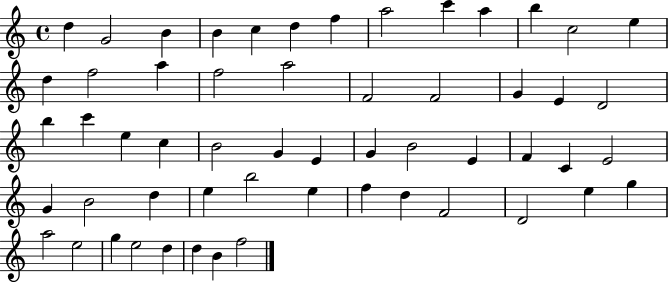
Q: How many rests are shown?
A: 0